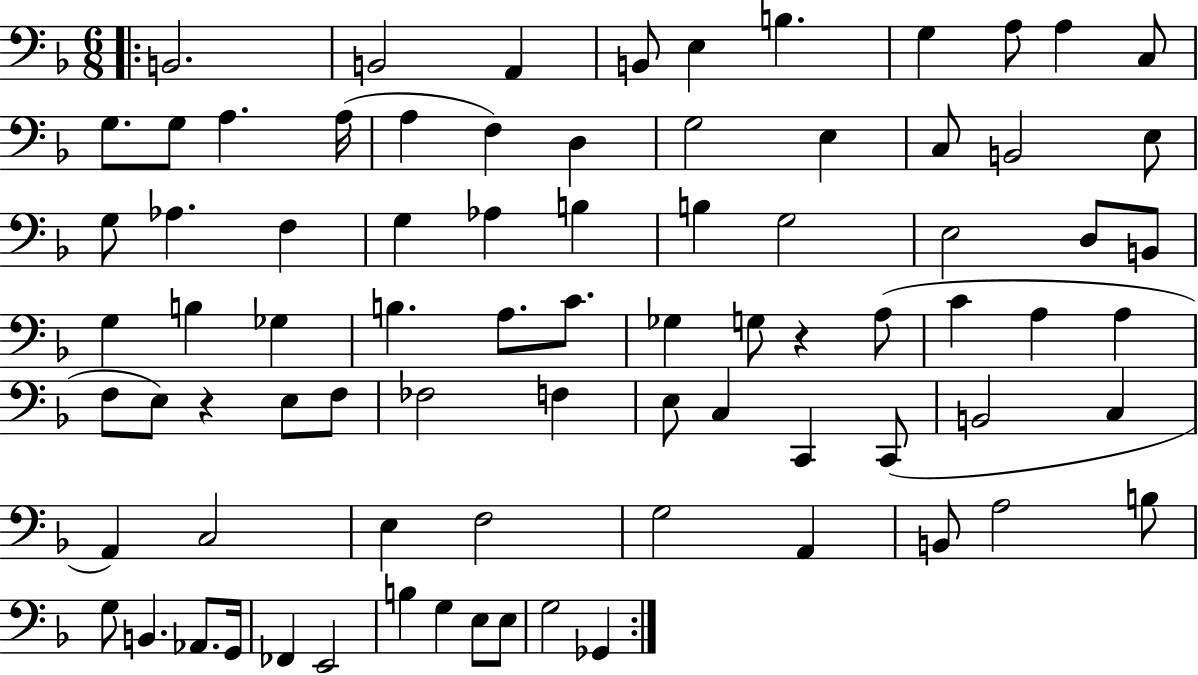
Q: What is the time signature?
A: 6/8